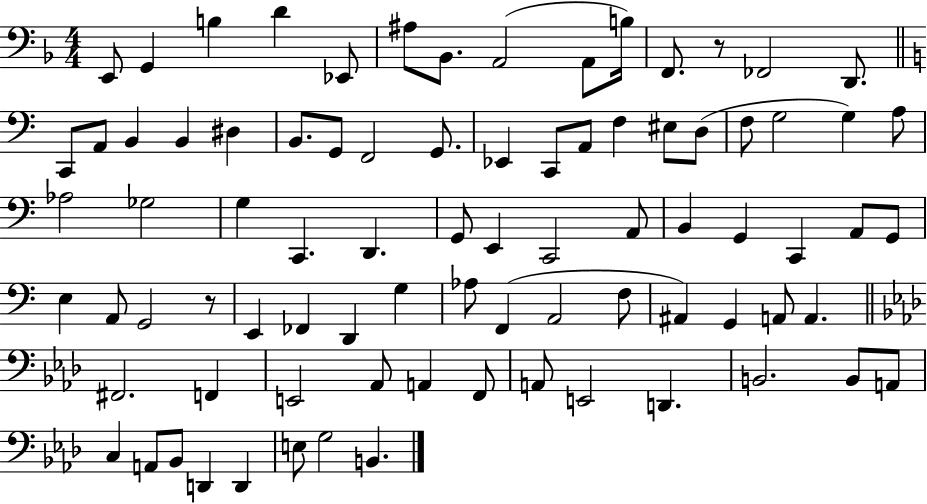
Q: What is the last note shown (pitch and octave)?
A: B2